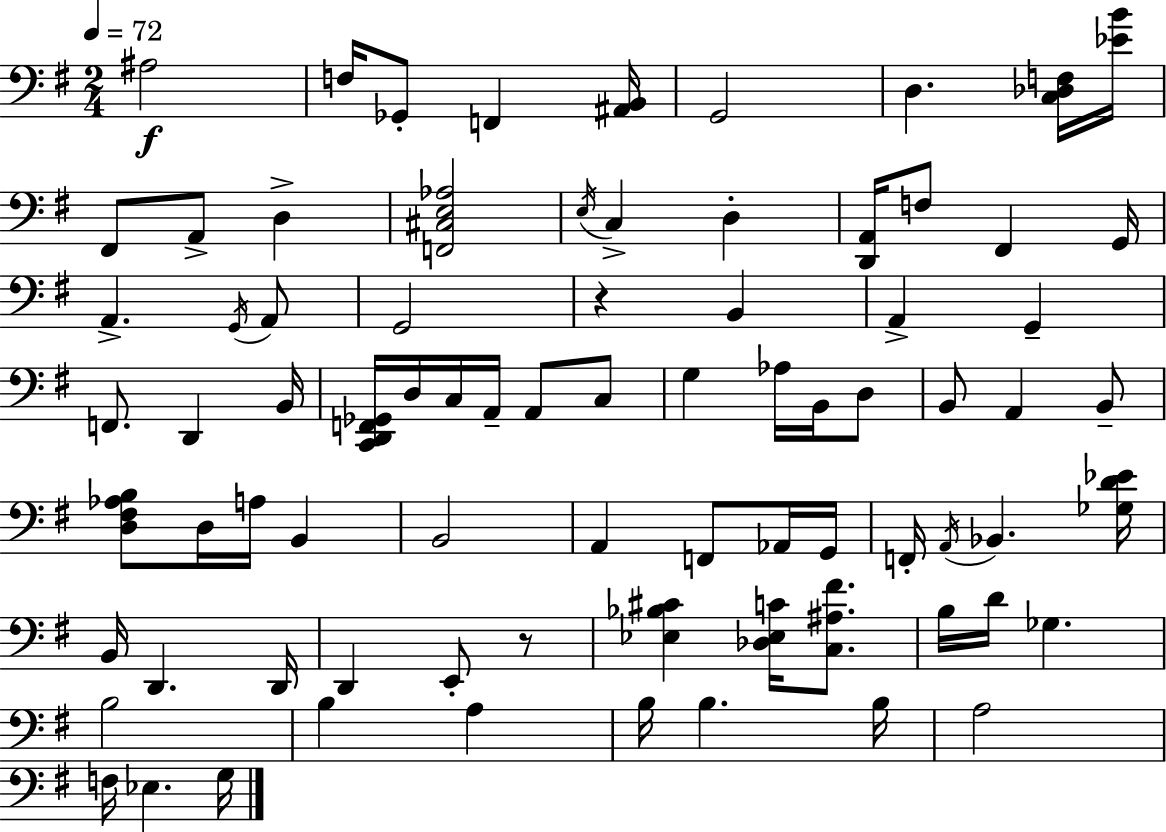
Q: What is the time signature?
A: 2/4